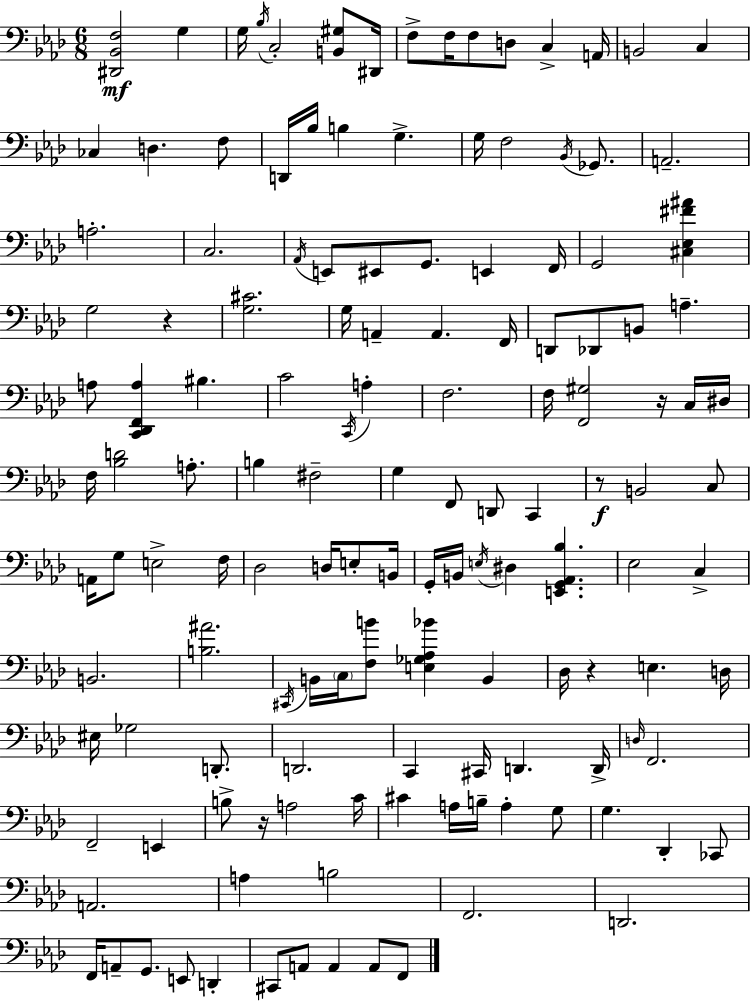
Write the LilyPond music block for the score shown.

{
  \clef bass
  \numericTimeSignature
  \time 6/8
  \key f \minor
  <dis, bes, f>2\mf g4 | g16 \acciaccatura { bes16 } c2-. <b, gis>8 dis,16 | f8-> f16 f8 d8 c4-> a,16 | b,2 c4 | \break ces4 d4. f8 | d,16 bes16 b4 g4.-> | g16 f2 \acciaccatura { bes,16 } ges,8. | a,2.-- | \break a2.-. | c2. | \acciaccatura { aes,16 } e,8 eis,8 g,8. e,4 f,16 | g,2 <cis ees fis' ais'>4 | \break g2 r4 | <g cis'>2. | g16 a,4-- a,4. f,16 | d,8 des,8 b,8 a4.-- | \break a8 <c, des, f, a>4 bis4. | c'2 \acciaccatura { c,16 } a4-. | f2. | f16 <f, gis>2 r16 c16 dis16 | \break f16 <bes d'>2 a8.-. | b4 fis2-- | g4 f,8 d,8 c,4 | r8\f b,2 c8 | \break a,16 g8 e2-> f16 | des2 d16 e8-. b,16 | g,16-. b,16 \acciaccatura { e16 } dis4 <e, g, aes, bes>4. | ees2 c4-> | \break b,2. | <b ais'>2. | \acciaccatura { cis,16 } b,16 \parenthesize c16 <f b'>8 <e ges aes bes'>4 b,4 | des16 r4 e4. d16 | \break eis16 ges2 d,8.-. | d,2. | c,4 cis,16 d,4. d,16-> | \grace { d16 } f,2. | \break f,2-- e,4 | b8-> r16 a2 c'16 | cis'4 a16 b16-- a4-. g8 | g4. des,4-. ces,8 | \break a,2. | a4 b2 | f,2. | d,2. | \break f,16 a,8-- g,8. e,8 d,4-. | cis,8 a,8 a,4 a,8 f,8 | \bar "|."
}